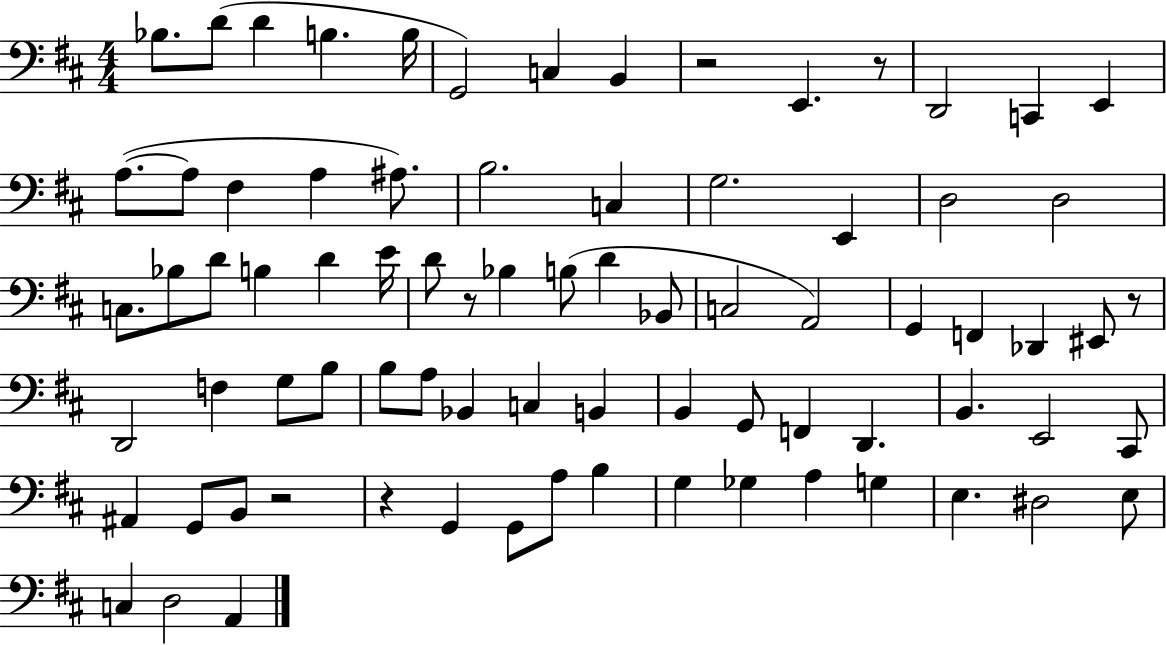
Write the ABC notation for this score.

X:1
T:
M:4/4
L:1/8
K:D clef=bass
_B,3/2 (D D2 =B,3 =B,/2 | G,,4) =C,2 B,,2 | z4 E,,3 z | D,,4 =C,,2 E,,2 |
(A,3/2- A, F,2 A,2 ^A,3/2) | B,6 =C,2 | G,6 E,,2 | D,4 D,4 |
=C,3/2 _B, D =B,2 D2 E/2 | D z _B,2 (=B, D2 _B,, | =C,4 A,,4) | G,,2 =F,,2 _D,,2 ^E,, z |
D,,4 =F,2 G, B, | B, A, _B,,2 =C,2 =B,,2 | B,,2 G,, =F,,2 D,,3 | B,,3 E,,4 C,, |
^A,,2 G,, B,, z4 | z2 G,,2 G,, A, B,2 | G,2 _G,2 A,2 =G,2 | E,3 ^D,4 E, |
=C,2 D,4 A,,2 |]